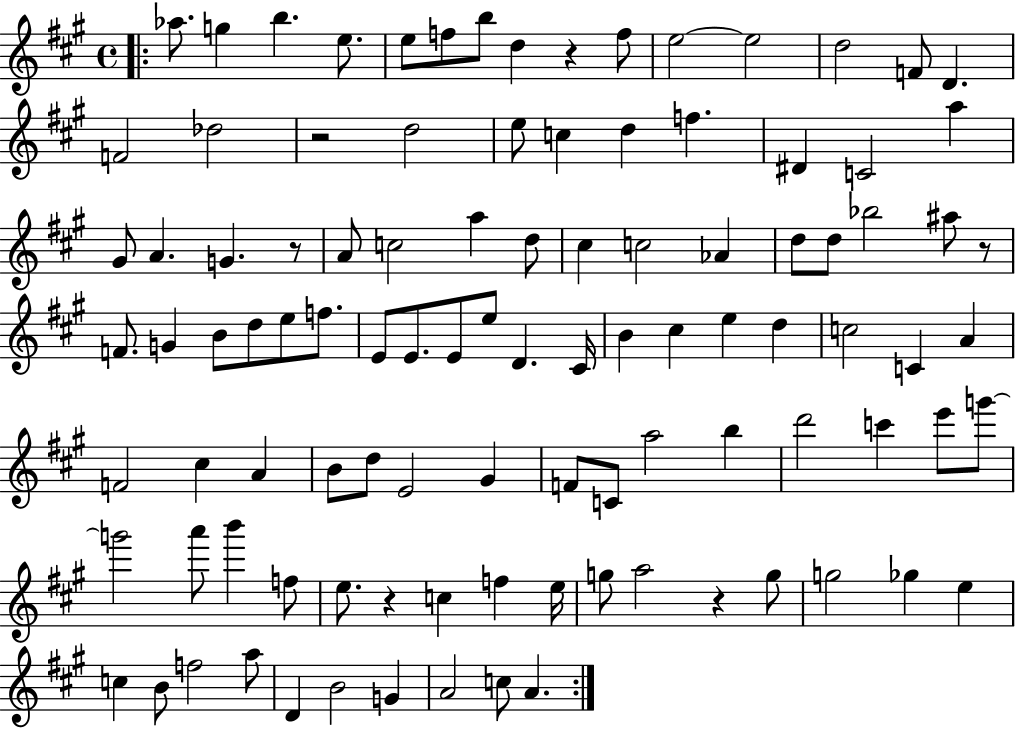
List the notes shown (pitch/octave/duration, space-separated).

Ab5/e. G5/q B5/q. E5/e. E5/e F5/e B5/e D5/q R/q F5/e E5/h E5/h D5/h F4/e D4/q. F4/h Db5/h R/h D5/h E5/e C5/q D5/q F5/q. D#4/q C4/h A5/q G#4/e A4/q. G4/q. R/e A4/e C5/h A5/q D5/e C#5/q C5/h Ab4/q D5/e D5/e Bb5/h A#5/e R/e F4/e. G4/q B4/e D5/e E5/e F5/e. E4/e E4/e. E4/e E5/e D4/q. C#4/s B4/q C#5/q E5/q D5/q C5/h C4/q A4/q F4/h C#5/q A4/q B4/e D5/e E4/h G#4/q F4/e C4/e A5/h B5/q D6/h C6/q E6/e G6/e G6/h A6/e B6/q F5/e E5/e. R/q C5/q F5/q E5/s G5/e A5/h R/q G5/e G5/h Gb5/q E5/q C5/q B4/e F5/h A5/e D4/q B4/h G4/q A4/h C5/e A4/q.